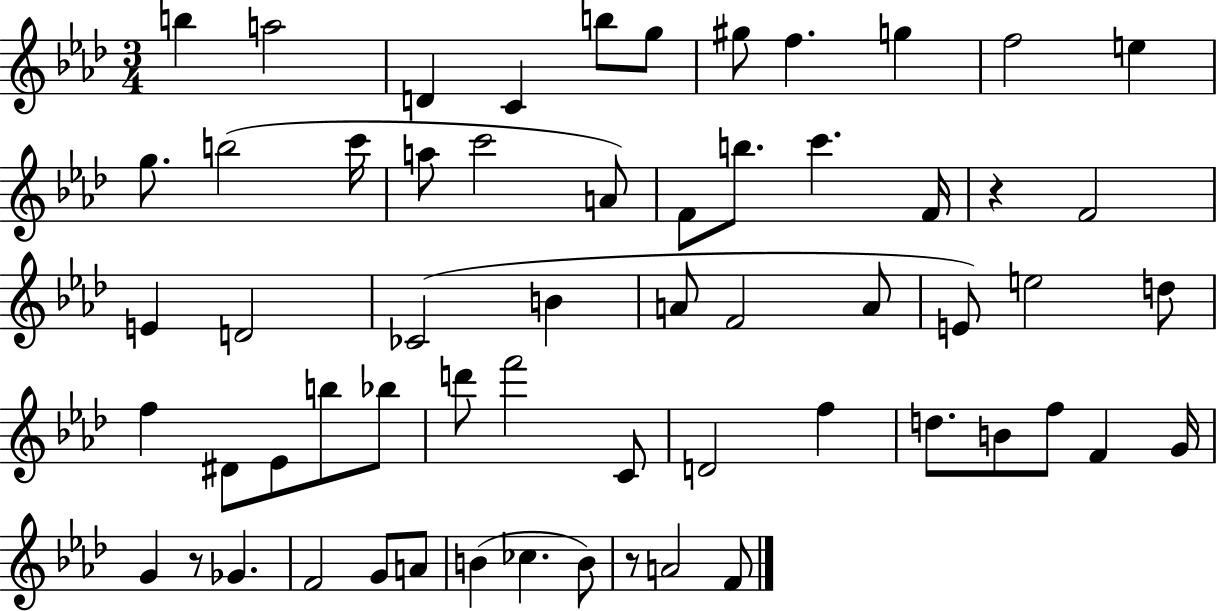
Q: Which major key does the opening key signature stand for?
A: Ab major